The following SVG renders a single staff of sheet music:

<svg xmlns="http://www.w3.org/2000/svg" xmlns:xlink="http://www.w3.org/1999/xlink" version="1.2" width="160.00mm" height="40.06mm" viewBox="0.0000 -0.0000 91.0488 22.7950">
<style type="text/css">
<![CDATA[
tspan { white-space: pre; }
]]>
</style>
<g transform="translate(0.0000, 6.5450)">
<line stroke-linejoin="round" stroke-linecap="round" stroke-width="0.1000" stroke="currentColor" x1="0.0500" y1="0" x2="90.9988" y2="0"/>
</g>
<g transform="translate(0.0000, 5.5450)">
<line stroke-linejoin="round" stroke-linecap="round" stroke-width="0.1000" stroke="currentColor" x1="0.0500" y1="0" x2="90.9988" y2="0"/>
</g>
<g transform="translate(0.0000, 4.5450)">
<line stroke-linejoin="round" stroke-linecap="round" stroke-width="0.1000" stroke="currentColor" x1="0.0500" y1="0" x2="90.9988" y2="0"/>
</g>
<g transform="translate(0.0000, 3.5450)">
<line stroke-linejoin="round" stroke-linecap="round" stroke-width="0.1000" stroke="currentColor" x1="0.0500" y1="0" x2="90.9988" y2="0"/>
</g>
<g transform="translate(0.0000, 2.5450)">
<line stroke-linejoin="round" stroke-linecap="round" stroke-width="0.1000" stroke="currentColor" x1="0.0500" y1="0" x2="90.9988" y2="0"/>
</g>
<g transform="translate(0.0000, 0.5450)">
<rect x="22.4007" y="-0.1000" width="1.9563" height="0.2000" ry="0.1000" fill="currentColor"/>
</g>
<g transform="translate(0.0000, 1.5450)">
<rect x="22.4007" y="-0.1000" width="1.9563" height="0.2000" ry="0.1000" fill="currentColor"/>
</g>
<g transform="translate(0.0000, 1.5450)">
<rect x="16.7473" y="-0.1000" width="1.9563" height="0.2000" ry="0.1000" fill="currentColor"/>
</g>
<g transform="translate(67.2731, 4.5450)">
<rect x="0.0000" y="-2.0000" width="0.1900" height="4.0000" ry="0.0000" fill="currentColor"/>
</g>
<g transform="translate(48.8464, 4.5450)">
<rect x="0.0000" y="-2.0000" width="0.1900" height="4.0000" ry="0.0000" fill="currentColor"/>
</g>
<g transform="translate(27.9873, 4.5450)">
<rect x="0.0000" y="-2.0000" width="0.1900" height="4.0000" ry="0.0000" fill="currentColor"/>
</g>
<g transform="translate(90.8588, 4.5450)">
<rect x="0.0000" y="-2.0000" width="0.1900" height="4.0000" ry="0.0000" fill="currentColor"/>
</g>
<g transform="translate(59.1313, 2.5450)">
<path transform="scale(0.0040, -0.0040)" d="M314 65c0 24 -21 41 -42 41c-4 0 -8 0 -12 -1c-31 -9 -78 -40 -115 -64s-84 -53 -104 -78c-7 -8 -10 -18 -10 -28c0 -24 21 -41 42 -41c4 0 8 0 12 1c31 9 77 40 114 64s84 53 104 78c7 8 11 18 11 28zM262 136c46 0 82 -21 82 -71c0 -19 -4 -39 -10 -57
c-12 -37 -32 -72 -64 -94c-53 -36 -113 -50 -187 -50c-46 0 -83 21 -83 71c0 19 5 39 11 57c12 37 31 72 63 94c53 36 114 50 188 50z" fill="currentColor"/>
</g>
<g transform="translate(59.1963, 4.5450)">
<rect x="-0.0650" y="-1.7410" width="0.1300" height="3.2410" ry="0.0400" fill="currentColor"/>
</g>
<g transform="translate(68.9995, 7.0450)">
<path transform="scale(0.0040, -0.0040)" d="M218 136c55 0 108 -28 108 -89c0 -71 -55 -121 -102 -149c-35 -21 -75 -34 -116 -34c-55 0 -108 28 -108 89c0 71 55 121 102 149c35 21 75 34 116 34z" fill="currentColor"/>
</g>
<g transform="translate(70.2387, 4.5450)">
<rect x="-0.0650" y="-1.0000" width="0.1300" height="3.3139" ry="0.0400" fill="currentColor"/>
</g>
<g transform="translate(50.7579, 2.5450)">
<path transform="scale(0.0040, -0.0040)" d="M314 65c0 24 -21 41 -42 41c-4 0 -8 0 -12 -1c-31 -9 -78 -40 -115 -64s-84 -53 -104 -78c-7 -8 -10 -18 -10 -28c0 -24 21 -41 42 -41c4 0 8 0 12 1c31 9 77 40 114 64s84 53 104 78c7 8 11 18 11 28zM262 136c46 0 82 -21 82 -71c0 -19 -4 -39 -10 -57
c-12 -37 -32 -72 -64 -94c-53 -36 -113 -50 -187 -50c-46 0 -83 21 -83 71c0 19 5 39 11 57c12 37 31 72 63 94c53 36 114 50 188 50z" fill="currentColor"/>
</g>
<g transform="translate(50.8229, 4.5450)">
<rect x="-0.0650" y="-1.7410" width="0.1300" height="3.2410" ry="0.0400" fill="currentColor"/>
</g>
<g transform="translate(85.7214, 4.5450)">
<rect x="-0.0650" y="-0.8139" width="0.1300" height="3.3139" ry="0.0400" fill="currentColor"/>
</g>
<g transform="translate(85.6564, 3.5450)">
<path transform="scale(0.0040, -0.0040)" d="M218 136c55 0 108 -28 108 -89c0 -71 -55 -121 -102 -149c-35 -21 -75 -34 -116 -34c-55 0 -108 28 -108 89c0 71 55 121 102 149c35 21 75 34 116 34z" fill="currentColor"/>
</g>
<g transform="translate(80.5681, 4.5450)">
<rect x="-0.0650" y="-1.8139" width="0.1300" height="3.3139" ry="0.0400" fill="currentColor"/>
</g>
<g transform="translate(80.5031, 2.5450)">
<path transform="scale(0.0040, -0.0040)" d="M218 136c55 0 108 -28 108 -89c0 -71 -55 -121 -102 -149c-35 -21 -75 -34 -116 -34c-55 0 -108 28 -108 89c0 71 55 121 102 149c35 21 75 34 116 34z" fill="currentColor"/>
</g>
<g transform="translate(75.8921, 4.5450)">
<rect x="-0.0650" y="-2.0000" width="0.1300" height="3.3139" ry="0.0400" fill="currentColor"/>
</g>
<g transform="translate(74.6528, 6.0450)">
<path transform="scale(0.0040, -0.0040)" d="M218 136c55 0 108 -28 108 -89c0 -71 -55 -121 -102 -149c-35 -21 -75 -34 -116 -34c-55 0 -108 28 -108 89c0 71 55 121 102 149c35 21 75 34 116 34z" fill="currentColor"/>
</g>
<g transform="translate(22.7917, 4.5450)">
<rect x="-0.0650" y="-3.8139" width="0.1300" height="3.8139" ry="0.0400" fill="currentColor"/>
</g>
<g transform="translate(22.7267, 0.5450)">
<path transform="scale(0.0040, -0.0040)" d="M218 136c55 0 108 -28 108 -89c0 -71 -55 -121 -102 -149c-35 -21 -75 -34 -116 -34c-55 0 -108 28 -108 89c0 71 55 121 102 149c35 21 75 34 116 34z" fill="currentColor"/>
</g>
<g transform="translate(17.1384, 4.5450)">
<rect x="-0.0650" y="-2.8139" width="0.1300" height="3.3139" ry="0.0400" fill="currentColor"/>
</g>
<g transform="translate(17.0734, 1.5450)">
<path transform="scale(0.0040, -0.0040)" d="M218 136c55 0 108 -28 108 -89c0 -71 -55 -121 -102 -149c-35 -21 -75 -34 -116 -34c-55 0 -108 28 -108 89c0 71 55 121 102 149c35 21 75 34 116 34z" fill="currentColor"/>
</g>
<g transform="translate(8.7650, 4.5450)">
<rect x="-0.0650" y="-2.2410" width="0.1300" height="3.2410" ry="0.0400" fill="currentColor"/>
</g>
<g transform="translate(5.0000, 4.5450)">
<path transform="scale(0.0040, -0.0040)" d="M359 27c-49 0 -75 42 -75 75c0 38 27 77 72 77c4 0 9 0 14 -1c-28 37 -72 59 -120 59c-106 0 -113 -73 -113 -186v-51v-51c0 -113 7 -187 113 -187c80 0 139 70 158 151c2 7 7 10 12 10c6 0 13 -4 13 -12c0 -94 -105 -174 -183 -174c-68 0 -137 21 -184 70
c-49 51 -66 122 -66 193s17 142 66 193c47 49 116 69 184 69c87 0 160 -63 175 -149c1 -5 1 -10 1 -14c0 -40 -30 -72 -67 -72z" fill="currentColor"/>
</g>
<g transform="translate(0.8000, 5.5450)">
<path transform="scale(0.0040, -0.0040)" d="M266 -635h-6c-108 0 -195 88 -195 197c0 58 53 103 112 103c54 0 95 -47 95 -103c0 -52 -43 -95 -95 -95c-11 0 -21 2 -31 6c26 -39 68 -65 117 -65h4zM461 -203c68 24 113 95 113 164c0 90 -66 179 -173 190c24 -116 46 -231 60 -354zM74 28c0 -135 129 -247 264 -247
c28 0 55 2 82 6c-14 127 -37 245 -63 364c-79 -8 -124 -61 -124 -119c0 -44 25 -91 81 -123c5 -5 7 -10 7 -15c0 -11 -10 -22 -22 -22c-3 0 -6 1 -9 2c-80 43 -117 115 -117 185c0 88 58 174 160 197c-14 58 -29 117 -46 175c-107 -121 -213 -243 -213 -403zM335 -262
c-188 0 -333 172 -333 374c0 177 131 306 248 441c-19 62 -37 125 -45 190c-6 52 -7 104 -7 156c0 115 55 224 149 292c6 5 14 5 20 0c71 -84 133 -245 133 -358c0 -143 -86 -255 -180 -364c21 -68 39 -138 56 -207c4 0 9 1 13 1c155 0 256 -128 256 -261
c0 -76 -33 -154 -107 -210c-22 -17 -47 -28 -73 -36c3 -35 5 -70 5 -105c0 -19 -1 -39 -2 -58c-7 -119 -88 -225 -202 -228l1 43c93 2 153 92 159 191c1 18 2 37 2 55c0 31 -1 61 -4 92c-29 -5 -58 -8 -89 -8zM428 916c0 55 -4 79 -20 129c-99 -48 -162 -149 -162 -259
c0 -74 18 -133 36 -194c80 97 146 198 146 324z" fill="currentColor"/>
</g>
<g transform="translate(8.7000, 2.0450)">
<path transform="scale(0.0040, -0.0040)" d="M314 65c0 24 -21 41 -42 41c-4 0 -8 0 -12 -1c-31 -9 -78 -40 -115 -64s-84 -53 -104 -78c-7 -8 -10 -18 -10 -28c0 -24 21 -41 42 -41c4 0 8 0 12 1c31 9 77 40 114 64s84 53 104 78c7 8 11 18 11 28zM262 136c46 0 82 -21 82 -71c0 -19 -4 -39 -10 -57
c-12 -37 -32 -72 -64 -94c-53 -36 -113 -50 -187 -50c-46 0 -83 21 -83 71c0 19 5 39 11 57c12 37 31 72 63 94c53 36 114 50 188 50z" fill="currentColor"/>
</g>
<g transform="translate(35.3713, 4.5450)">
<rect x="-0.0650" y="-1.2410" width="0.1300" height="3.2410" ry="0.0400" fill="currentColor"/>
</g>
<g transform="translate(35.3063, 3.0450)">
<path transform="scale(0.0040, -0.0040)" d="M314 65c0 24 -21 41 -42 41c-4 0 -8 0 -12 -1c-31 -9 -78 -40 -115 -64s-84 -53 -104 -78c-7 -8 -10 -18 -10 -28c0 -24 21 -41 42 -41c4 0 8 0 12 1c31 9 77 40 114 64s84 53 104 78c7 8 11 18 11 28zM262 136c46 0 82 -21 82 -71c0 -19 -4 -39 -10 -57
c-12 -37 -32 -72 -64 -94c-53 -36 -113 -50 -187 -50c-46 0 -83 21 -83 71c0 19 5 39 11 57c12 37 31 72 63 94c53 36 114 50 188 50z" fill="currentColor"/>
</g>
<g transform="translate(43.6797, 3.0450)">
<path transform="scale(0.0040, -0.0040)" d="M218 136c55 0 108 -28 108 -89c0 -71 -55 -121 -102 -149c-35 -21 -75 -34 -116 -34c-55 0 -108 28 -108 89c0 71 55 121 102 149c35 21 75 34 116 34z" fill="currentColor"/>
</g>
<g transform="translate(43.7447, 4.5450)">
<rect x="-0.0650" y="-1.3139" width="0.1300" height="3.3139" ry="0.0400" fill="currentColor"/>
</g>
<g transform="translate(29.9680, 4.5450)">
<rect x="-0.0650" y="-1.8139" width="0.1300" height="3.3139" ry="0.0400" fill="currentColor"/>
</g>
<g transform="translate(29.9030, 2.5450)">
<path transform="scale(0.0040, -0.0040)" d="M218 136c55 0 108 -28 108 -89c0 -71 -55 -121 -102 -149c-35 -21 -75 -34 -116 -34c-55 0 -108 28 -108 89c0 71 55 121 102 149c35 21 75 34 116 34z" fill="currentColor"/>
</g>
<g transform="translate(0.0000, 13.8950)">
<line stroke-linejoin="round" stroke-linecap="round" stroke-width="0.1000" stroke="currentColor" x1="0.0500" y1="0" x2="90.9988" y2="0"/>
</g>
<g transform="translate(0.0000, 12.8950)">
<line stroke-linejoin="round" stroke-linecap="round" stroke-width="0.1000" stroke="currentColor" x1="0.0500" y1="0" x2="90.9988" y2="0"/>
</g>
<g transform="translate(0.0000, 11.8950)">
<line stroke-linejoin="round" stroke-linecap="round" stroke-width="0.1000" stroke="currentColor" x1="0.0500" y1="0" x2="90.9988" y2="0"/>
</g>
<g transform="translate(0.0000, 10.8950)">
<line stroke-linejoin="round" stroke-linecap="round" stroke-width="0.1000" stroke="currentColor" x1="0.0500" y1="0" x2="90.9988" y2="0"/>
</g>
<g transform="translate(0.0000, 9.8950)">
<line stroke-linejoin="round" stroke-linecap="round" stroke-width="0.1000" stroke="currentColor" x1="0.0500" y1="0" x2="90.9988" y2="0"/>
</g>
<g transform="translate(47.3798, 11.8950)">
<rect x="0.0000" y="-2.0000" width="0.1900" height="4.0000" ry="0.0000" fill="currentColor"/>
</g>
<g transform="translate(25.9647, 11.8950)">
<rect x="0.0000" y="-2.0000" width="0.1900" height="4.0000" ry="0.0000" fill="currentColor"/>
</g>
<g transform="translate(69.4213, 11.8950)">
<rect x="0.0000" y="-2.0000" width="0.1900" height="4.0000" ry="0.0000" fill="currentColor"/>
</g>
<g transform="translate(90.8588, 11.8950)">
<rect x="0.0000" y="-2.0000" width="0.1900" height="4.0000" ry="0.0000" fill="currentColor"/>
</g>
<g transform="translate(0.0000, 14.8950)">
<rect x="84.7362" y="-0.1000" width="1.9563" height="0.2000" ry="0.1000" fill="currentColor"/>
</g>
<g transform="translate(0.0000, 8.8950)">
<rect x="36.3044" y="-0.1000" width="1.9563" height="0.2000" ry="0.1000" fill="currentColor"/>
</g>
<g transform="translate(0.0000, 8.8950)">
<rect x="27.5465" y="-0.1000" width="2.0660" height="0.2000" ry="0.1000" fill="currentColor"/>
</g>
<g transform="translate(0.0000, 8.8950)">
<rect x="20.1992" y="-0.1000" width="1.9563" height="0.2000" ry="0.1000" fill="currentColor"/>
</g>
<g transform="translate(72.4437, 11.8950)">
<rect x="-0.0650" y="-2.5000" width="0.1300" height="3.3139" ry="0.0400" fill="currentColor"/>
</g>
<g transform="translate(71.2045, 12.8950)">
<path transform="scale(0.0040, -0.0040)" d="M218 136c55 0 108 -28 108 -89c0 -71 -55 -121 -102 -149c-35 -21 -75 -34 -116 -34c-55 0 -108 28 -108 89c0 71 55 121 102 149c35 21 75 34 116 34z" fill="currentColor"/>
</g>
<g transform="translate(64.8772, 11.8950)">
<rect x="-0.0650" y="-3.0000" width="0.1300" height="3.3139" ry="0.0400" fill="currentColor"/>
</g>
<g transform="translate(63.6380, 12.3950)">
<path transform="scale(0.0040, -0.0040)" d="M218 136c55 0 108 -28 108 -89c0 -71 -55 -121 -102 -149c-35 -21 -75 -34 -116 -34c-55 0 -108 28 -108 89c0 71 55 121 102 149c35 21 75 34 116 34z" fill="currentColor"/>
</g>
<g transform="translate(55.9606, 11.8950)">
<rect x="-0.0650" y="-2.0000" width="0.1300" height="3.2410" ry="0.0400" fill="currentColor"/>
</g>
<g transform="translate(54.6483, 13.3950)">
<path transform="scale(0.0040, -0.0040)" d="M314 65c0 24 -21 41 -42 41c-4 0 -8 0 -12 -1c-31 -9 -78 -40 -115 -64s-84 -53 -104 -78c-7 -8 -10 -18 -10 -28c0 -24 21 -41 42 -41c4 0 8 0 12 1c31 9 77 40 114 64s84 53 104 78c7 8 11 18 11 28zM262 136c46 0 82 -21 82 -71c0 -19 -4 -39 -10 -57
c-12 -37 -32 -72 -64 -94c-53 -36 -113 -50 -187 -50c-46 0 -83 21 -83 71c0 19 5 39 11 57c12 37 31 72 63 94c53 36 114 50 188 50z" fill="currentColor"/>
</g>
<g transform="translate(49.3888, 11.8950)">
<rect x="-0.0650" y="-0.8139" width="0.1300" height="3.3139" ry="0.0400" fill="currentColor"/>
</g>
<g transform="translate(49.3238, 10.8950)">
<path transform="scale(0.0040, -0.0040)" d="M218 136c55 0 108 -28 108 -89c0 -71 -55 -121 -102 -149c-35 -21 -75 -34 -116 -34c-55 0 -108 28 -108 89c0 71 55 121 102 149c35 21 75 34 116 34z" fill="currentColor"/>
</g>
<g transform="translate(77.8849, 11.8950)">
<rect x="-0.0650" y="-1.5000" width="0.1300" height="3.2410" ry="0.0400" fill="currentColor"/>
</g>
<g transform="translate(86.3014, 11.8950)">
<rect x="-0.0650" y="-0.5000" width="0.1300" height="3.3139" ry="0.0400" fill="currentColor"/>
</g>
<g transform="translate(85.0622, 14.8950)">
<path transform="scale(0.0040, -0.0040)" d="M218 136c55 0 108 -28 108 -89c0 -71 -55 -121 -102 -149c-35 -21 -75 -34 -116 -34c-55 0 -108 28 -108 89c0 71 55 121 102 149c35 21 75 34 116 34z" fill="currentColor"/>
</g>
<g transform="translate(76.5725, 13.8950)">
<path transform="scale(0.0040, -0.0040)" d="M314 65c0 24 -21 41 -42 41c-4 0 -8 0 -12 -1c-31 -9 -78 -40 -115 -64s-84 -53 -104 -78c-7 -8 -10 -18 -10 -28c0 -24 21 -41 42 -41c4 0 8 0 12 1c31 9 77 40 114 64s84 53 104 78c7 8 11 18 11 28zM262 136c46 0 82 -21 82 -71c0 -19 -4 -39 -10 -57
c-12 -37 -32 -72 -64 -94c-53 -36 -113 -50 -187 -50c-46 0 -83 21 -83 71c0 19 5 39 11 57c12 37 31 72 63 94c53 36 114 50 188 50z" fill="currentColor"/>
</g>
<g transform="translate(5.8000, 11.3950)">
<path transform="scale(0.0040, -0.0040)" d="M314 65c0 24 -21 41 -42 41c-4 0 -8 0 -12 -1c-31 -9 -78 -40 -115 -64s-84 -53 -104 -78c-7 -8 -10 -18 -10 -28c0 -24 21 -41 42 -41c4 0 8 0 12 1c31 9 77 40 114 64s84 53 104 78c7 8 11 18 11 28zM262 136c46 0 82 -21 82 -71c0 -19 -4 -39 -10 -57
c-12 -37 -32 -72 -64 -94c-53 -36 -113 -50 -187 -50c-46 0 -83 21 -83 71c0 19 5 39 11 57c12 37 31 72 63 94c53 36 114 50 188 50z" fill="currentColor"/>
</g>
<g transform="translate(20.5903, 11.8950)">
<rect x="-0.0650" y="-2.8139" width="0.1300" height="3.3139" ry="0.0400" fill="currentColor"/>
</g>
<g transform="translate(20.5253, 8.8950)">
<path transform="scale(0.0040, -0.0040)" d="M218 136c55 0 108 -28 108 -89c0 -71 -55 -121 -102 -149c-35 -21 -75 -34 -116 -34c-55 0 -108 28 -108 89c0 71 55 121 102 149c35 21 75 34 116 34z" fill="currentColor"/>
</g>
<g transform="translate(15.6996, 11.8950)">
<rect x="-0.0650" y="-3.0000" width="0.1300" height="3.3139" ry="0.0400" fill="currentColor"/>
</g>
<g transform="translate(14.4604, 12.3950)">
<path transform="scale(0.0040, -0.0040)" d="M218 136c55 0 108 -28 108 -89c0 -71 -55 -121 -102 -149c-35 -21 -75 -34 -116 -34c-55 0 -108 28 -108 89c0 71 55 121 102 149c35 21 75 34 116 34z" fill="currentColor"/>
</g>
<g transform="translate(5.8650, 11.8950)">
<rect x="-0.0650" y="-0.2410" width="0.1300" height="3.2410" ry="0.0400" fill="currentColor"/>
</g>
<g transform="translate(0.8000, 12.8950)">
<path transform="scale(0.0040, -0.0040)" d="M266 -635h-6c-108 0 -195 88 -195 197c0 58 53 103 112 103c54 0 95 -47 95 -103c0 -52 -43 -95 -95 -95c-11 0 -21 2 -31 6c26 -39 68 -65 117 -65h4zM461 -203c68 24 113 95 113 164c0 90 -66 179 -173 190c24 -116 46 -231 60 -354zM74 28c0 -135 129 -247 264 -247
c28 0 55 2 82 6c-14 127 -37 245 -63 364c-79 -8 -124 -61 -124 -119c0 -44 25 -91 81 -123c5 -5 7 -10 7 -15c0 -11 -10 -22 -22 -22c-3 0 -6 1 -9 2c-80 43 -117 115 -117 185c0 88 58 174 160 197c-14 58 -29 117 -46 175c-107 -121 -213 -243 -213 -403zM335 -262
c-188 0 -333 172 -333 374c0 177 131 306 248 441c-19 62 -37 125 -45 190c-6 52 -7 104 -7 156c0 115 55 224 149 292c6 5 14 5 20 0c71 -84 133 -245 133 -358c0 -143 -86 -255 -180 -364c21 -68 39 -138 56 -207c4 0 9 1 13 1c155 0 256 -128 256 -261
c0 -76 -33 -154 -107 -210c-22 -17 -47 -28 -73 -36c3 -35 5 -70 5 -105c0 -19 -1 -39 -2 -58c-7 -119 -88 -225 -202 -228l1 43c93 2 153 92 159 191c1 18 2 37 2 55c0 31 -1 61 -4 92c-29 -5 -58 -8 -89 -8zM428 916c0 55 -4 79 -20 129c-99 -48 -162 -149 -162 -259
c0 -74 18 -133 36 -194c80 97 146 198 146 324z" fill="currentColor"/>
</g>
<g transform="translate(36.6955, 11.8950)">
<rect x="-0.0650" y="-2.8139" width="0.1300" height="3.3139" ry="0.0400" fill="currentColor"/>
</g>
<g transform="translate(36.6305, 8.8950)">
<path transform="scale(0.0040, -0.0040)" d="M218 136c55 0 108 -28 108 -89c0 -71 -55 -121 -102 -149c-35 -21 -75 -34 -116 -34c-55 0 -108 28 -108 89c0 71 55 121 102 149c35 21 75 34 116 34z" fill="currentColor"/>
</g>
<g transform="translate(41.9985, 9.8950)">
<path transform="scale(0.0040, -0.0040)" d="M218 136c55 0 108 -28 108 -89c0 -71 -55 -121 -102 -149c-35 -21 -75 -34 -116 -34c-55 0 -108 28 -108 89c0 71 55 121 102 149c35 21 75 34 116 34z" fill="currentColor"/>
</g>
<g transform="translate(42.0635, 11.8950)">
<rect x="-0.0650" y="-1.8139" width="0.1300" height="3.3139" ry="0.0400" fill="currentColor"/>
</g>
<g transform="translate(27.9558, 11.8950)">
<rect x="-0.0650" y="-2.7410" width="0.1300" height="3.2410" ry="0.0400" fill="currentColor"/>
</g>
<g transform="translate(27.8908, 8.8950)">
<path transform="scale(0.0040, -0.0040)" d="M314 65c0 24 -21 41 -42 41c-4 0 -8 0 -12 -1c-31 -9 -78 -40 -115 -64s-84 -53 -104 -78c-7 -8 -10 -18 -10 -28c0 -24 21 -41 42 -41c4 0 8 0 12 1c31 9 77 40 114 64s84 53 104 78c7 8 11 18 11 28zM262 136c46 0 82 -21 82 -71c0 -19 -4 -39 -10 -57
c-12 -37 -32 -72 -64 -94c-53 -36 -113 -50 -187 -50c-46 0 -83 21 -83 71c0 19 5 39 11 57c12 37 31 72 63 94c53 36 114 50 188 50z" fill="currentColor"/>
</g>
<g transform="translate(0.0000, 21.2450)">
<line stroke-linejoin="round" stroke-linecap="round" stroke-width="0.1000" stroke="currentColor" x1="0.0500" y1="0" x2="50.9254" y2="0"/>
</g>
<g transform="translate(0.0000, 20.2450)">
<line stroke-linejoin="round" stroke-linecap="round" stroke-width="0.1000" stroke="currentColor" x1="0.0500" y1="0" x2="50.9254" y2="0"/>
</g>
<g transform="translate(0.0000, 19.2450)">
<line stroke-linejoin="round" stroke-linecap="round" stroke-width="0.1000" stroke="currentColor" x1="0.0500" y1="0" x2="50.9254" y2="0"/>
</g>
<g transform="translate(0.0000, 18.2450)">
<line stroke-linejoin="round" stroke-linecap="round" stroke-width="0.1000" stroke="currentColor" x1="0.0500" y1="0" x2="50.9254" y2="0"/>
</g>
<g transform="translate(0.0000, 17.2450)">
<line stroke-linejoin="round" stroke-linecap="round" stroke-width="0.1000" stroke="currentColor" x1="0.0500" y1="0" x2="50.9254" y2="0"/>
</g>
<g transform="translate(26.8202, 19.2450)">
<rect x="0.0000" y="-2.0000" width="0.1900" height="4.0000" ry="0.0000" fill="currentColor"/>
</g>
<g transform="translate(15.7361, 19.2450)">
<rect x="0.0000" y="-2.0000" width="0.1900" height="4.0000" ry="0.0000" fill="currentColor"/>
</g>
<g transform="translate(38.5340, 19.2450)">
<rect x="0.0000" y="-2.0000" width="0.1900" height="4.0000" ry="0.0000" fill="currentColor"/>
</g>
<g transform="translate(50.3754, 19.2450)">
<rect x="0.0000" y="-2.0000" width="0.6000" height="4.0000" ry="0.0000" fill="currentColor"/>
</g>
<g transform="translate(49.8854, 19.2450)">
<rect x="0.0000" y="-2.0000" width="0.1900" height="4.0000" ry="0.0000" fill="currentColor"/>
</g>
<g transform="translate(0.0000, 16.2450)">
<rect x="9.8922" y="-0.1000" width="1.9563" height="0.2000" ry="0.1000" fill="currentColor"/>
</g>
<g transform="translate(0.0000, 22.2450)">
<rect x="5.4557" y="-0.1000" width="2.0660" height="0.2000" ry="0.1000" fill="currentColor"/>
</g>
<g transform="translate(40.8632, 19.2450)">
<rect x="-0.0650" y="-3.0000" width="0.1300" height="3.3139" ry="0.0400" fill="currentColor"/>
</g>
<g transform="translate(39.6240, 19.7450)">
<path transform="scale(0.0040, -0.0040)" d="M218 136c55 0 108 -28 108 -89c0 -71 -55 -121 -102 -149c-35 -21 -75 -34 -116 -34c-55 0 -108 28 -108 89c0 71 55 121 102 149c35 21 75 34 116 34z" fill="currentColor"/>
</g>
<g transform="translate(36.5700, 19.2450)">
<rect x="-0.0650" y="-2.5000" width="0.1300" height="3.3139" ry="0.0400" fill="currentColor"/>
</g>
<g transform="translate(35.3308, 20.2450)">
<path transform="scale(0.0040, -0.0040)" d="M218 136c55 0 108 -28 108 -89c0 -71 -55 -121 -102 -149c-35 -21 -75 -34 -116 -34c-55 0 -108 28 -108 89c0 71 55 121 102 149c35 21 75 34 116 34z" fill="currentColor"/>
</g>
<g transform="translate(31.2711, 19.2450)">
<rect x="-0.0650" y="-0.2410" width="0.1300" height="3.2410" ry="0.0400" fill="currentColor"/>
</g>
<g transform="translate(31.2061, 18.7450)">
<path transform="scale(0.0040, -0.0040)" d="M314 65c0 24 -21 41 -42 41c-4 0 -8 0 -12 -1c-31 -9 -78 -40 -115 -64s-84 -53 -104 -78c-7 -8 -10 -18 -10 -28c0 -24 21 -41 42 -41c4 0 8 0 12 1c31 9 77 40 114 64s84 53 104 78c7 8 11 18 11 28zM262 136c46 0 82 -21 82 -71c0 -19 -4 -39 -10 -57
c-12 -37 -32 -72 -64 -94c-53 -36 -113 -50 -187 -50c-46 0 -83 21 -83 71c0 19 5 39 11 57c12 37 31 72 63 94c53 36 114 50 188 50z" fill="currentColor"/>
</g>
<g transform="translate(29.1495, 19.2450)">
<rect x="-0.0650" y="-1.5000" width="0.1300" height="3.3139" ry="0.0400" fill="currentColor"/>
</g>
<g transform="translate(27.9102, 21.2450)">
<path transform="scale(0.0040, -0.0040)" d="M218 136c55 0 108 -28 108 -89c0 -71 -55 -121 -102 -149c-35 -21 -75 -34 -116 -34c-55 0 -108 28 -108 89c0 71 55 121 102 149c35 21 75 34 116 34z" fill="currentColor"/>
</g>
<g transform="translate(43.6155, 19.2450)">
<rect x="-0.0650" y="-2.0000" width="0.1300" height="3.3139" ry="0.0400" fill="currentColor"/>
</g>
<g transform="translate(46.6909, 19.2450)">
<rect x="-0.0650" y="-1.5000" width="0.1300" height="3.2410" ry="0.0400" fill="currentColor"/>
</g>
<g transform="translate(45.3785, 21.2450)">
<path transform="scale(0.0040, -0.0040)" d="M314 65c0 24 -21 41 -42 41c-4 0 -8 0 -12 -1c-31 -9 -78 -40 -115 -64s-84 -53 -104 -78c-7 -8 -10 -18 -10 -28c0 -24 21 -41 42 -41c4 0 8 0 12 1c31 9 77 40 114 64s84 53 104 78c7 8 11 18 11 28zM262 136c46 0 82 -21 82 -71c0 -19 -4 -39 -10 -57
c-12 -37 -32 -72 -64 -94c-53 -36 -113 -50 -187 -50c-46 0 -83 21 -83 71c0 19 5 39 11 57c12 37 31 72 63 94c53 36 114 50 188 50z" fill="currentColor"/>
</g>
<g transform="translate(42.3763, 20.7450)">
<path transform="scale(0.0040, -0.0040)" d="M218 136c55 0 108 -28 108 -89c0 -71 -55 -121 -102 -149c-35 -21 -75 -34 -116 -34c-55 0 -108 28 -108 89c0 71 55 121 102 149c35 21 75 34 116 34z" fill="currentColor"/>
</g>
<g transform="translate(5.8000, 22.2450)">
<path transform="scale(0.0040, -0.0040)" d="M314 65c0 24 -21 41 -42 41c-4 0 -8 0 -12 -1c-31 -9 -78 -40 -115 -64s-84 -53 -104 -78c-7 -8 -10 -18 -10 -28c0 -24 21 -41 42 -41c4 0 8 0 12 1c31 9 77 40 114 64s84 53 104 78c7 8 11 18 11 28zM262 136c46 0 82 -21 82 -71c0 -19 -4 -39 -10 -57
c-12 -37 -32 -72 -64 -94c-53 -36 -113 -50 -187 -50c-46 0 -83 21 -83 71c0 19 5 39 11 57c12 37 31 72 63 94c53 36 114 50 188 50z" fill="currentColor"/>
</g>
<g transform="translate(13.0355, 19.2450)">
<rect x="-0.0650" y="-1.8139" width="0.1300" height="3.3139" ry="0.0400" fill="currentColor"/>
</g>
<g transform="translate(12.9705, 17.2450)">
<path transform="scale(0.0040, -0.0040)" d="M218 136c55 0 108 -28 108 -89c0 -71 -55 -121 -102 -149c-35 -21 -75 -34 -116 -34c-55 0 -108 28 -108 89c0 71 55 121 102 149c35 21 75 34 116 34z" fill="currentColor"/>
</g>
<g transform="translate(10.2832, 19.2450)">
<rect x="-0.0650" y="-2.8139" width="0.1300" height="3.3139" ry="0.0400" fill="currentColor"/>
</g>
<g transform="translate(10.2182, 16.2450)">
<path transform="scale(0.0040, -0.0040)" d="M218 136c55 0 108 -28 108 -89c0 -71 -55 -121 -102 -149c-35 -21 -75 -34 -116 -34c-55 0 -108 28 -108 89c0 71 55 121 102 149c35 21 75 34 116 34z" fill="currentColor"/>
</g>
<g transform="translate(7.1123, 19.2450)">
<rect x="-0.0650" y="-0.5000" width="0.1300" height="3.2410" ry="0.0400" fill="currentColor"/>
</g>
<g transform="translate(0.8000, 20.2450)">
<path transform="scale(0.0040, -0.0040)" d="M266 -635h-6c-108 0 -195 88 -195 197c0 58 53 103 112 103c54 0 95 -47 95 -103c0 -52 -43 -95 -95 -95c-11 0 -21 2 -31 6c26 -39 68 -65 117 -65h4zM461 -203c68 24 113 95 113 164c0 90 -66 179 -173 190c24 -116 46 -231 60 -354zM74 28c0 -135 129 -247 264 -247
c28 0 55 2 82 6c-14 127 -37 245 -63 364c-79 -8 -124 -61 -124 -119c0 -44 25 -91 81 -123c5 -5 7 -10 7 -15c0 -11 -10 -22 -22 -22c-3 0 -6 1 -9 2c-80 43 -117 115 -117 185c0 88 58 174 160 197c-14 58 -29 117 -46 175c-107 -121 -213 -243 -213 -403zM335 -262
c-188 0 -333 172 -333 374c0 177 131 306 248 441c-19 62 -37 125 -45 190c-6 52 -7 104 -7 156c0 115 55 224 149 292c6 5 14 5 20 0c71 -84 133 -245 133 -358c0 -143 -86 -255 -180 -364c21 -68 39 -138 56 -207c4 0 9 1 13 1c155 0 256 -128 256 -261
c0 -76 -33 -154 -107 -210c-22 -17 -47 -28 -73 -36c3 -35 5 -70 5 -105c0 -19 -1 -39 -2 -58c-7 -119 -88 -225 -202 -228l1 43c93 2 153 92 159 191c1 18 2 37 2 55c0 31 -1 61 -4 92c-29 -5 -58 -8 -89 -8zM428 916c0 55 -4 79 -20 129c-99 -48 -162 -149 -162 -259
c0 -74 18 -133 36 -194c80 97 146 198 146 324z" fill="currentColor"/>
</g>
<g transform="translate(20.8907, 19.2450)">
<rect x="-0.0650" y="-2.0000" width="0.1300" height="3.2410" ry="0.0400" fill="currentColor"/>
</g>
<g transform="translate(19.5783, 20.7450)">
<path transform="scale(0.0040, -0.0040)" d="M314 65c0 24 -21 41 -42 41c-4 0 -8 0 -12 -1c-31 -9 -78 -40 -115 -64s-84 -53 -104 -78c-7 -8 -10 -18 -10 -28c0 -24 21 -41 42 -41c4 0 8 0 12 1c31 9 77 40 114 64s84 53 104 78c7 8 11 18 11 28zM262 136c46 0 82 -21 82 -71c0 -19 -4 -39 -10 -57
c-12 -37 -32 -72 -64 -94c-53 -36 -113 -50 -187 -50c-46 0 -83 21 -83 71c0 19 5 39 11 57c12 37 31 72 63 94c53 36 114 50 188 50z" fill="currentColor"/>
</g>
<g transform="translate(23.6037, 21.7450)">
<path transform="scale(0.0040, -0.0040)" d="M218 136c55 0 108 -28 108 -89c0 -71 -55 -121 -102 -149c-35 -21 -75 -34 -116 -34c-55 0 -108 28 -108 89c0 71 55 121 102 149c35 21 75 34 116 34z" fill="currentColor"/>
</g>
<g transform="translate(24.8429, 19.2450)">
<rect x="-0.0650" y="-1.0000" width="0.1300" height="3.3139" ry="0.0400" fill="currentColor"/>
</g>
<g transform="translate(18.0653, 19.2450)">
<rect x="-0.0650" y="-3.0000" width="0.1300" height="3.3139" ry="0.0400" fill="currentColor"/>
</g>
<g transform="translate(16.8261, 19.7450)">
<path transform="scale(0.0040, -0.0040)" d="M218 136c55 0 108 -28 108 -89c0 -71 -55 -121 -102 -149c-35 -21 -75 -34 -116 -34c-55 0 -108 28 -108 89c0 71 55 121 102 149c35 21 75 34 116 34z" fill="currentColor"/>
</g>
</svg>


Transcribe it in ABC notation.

X:1
T:
M:C
L:1/8
K:C
g4 a2 c'2 | f2 e4 e2 | f4 f4 | D2 F2 f2 d2 |
c4 A2 a2 | a4 a2 f2 | d2 F4 A2 | G2 E4 C2 |
C4 a2 f2 | A2 F4 D2 | E2 c4 G2 | A2 F2 E4 |]